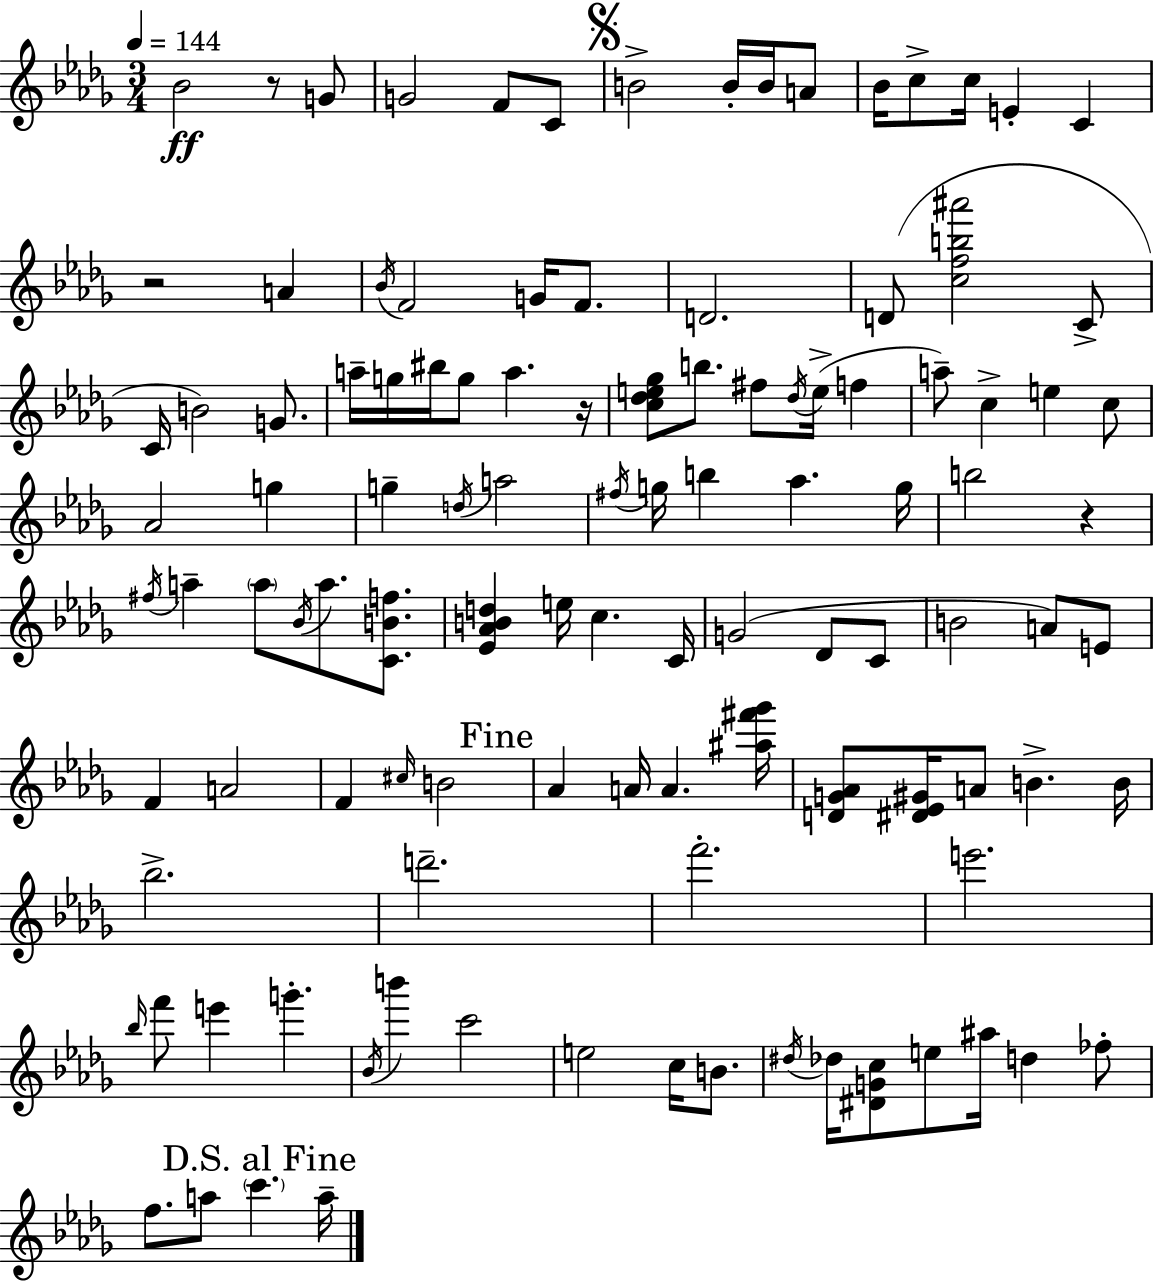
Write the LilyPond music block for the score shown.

{
  \clef treble
  \numericTimeSignature
  \time 3/4
  \key bes \minor
  \tempo 4 = 144
  bes'2\ff r8 g'8 | g'2 f'8 c'8 | \mark \markup { \musicglyph "scripts.segno" } b'2-> b'16-. b'16 a'8 | bes'16 c''8-> c''16 e'4-. c'4 | \break r2 a'4 | \acciaccatura { bes'16 } f'2 g'16 f'8. | d'2. | d'8( <c'' f'' b'' ais'''>2 c'8-> | \break c'16 b'2) g'8. | a''16-- g''16 bis''16 g''8 a''4. r16 | <c'' des'' e'' ges''>8 b''8. fis''8 \acciaccatura { des''16 } e''16->( f''4 | a''8--) c''4-> e''4 c''8 | \break aes'2 g''4 | g''4-- \acciaccatura { d''16 } a''2 | \acciaccatura { fis''16 } g''16 b''4 aes''4. g''16 | b''2 r4 | \break \acciaccatura { fis''16 } a''4-- \parenthesize a''8 \acciaccatura { bes'16 } a''8. <c' b' f''>8. | <ees' aes' b' d''>4 e''16 c''4. c'16 | g'2( des'8 c'8 | b'2 a'8) e'8 | \break f'4 a'2 | f'4 \grace { cis''16 } b'2 | \once \override Score.RehearsalMark.break-visibility = #begin-of-line-invisible \once \override Score.RehearsalMark.self-alignment-X = #RIGHT \mark "Fine" aes'4 a'16 a'4. <ais'' fis''' ges'''>16 | <d' g' aes'>8 <dis' ees' gis'>16 a'8 b'4.-> b'16 | \break bes''2.-> | d'''2.-- | f'''2.-. | e'''2. | \break \grace { bes''16 } f'''8 e'''4 g'''4.-. | \acciaccatura { bes'16 } b'''4 c'''2 | e''2 c''16 b'8. | \acciaccatura { dis''16 } des''16 <dis' g' c''>8 e''8 ais''16 d''4 fes''8-. | \break f''8. a''8 \parenthesize c'''4. a''16-- | \once \override Score.RehearsalMark.break-visibility = #begin-of-line-invisible \once \override Score.RehearsalMark.self-alignment-X = #RIGHT \mark "D.S. al Fine" \bar "|."
}